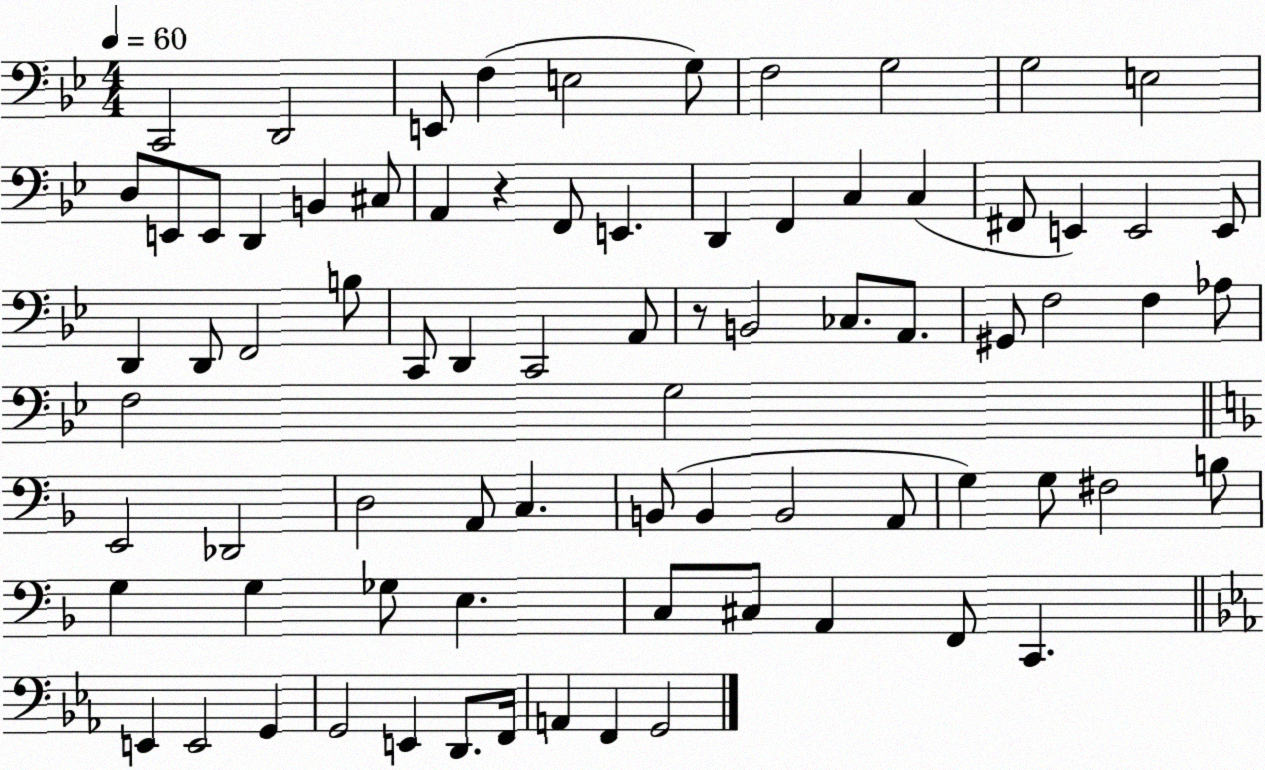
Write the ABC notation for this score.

X:1
T:
M:4/4
L:1/8
Q:1/4=60
K:Bb clef=bass
C,,4 D,,4 | =E,, (F,2 =E,4 G,) | F,4 G,4 | G,4 =E,4 |
D, =E,, =E,, D,,2 =B,,2 ^C, | A,,2 z2 F,, =E,,3 | D,,2 F,,2 C,2 (C,2 | ^F,, =E,,2) =E,,4 =E,, |
D,,2 D,, F,,4 =B, | C,, D,,2 C,,4 A,, | z =B,,4 _C,3/2 A,,3/2 | ^G,, F,4 F,2 _A, |
F,4 G,4 ||
K:F clef=bass
E,,4 _D,,4 | D,4 A,, C,3 | (=B,, =B,,2 =B,,4 A,, | G,2) G, ^F,4 =B, |
G,2 G,2 _G, E,3 | C, ^C, A,,2 F,, =C,,3 ||
K:Cm clef=bass
=E,,2 =E,,4 G,,2 | G,,4 =E,,2 D,,3/2 F,,/2 | =A,,2 F,,2 G,,4 |]